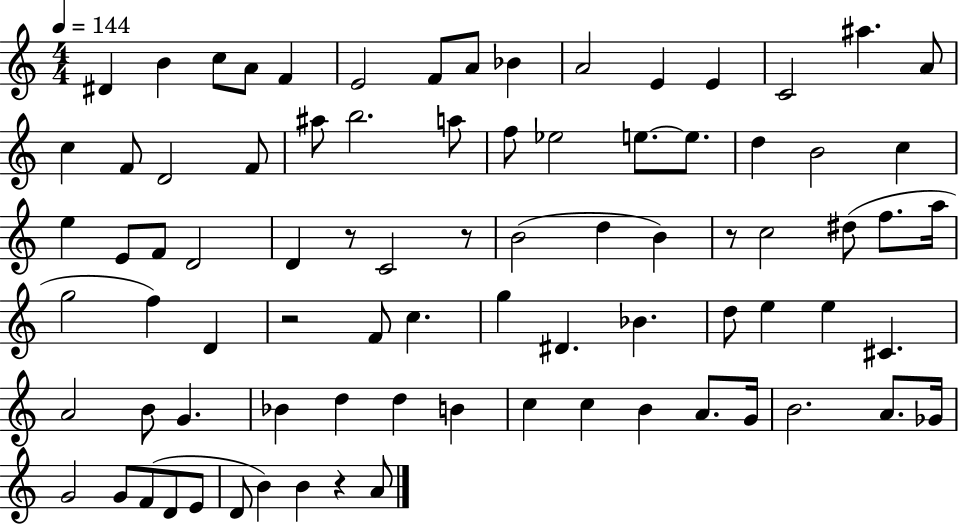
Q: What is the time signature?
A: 4/4